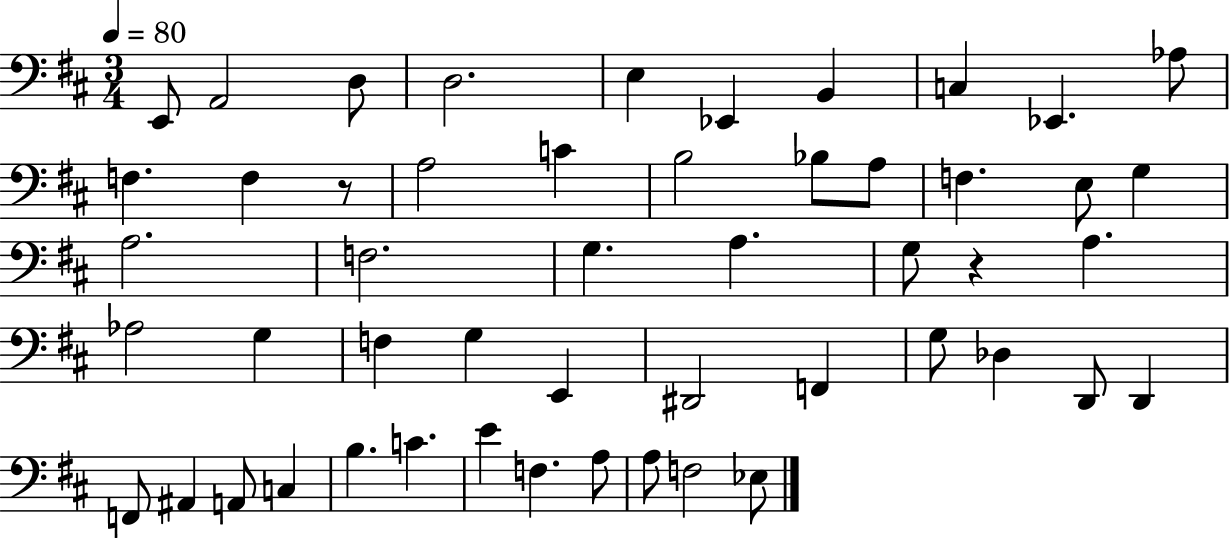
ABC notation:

X:1
T:
M:3/4
L:1/8
Q:1/4=80
K:D clef=bass
E,, A,,4 D, | D,6 | E,2 _E,,2 B,,2 | =C,2 _E,,3 _A, |
=F,3 =F,2 z | A,4 =C2 | B,4 _B, A, | =F,3 E, G,2 |
A,6 | =F,6 | G,3 A,3 | G, z2 A,3 |
_A,4 G,2 | =F,2 G,2 E,,2 | ^D,,4 =F,,2 | G, _D,2 =D,, =D,,2 |
=F,, ^A,,2 =A,, =C,2 | B,3 =C3 | E2 =F,3 A, | A, =F,4 _E, |]